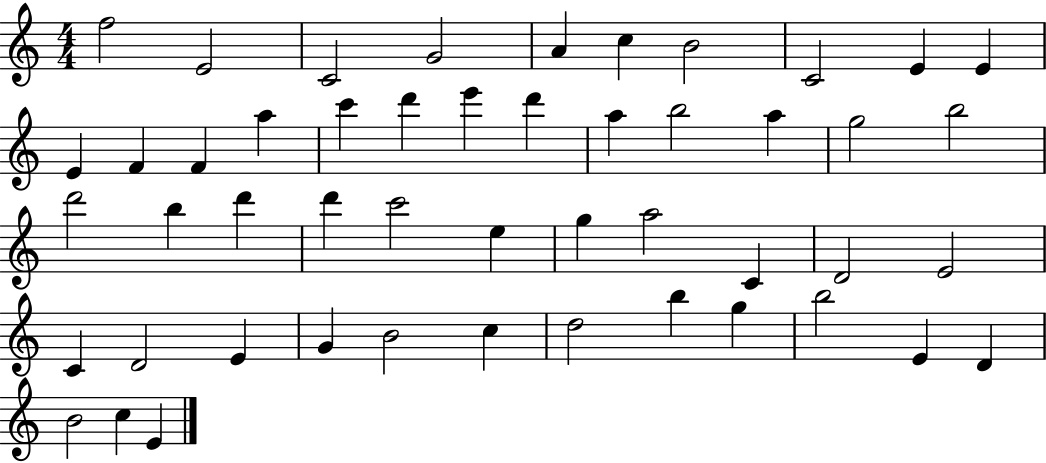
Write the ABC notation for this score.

X:1
T:
M:4/4
L:1/8
K:C
f4 E4 | C4 G4 | A2 c2 B4 | C4 E2 E2 |
E2 F2 F2 a2 | c'2 d'2 e'2 d'2 | a2 b4 a2 | g4 b4 |
d'4 b2 d'2 | d'2 c'4 e2 | g2 a4 C2 | D4 E4 |
C2 D4 E2 | G2 B4 c2 | d4 b2 g2 | b4 E2 D2 |
B4 c2 E2 |]